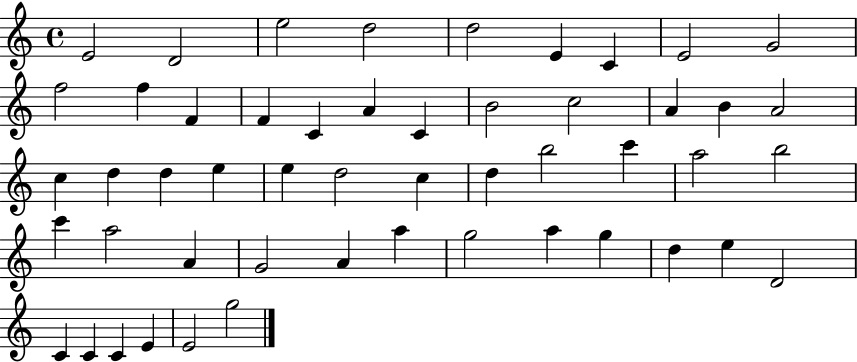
{
  \clef treble
  \time 4/4
  \defaultTimeSignature
  \key c \major
  e'2 d'2 | e''2 d''2 | d''2 e'4 c'4 | e'2 g'2 | \break f''2 f''4 f'4 | f'4 c'4 a'4 c'4 | b'2 c''2 | a'4 b'4 a'2 | \break c''4 d''4 d''4 e''4 | e''4 d''2 c''4 | d''4 b''2 c'''4 | a''2 b''2 | \break c'''4 a''2 a'4 | g'2 a'4 a''4 | g''2 a''4 g''4 | d''4 e''4 d'2 | \break c'4 c'4 c'4 e'4 | e'2 g''2 | \bar "|."
}